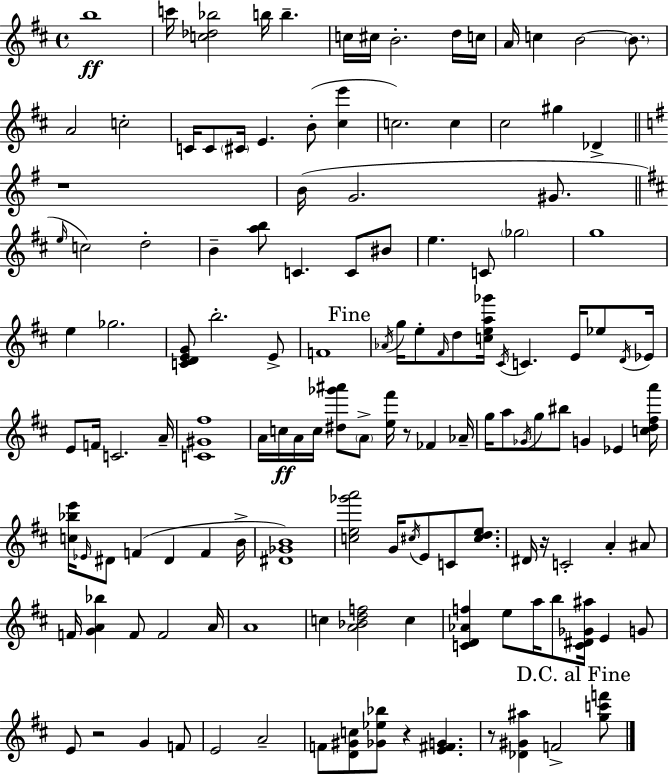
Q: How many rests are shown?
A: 6